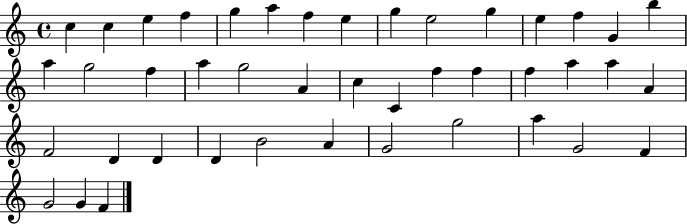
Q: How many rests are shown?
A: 0